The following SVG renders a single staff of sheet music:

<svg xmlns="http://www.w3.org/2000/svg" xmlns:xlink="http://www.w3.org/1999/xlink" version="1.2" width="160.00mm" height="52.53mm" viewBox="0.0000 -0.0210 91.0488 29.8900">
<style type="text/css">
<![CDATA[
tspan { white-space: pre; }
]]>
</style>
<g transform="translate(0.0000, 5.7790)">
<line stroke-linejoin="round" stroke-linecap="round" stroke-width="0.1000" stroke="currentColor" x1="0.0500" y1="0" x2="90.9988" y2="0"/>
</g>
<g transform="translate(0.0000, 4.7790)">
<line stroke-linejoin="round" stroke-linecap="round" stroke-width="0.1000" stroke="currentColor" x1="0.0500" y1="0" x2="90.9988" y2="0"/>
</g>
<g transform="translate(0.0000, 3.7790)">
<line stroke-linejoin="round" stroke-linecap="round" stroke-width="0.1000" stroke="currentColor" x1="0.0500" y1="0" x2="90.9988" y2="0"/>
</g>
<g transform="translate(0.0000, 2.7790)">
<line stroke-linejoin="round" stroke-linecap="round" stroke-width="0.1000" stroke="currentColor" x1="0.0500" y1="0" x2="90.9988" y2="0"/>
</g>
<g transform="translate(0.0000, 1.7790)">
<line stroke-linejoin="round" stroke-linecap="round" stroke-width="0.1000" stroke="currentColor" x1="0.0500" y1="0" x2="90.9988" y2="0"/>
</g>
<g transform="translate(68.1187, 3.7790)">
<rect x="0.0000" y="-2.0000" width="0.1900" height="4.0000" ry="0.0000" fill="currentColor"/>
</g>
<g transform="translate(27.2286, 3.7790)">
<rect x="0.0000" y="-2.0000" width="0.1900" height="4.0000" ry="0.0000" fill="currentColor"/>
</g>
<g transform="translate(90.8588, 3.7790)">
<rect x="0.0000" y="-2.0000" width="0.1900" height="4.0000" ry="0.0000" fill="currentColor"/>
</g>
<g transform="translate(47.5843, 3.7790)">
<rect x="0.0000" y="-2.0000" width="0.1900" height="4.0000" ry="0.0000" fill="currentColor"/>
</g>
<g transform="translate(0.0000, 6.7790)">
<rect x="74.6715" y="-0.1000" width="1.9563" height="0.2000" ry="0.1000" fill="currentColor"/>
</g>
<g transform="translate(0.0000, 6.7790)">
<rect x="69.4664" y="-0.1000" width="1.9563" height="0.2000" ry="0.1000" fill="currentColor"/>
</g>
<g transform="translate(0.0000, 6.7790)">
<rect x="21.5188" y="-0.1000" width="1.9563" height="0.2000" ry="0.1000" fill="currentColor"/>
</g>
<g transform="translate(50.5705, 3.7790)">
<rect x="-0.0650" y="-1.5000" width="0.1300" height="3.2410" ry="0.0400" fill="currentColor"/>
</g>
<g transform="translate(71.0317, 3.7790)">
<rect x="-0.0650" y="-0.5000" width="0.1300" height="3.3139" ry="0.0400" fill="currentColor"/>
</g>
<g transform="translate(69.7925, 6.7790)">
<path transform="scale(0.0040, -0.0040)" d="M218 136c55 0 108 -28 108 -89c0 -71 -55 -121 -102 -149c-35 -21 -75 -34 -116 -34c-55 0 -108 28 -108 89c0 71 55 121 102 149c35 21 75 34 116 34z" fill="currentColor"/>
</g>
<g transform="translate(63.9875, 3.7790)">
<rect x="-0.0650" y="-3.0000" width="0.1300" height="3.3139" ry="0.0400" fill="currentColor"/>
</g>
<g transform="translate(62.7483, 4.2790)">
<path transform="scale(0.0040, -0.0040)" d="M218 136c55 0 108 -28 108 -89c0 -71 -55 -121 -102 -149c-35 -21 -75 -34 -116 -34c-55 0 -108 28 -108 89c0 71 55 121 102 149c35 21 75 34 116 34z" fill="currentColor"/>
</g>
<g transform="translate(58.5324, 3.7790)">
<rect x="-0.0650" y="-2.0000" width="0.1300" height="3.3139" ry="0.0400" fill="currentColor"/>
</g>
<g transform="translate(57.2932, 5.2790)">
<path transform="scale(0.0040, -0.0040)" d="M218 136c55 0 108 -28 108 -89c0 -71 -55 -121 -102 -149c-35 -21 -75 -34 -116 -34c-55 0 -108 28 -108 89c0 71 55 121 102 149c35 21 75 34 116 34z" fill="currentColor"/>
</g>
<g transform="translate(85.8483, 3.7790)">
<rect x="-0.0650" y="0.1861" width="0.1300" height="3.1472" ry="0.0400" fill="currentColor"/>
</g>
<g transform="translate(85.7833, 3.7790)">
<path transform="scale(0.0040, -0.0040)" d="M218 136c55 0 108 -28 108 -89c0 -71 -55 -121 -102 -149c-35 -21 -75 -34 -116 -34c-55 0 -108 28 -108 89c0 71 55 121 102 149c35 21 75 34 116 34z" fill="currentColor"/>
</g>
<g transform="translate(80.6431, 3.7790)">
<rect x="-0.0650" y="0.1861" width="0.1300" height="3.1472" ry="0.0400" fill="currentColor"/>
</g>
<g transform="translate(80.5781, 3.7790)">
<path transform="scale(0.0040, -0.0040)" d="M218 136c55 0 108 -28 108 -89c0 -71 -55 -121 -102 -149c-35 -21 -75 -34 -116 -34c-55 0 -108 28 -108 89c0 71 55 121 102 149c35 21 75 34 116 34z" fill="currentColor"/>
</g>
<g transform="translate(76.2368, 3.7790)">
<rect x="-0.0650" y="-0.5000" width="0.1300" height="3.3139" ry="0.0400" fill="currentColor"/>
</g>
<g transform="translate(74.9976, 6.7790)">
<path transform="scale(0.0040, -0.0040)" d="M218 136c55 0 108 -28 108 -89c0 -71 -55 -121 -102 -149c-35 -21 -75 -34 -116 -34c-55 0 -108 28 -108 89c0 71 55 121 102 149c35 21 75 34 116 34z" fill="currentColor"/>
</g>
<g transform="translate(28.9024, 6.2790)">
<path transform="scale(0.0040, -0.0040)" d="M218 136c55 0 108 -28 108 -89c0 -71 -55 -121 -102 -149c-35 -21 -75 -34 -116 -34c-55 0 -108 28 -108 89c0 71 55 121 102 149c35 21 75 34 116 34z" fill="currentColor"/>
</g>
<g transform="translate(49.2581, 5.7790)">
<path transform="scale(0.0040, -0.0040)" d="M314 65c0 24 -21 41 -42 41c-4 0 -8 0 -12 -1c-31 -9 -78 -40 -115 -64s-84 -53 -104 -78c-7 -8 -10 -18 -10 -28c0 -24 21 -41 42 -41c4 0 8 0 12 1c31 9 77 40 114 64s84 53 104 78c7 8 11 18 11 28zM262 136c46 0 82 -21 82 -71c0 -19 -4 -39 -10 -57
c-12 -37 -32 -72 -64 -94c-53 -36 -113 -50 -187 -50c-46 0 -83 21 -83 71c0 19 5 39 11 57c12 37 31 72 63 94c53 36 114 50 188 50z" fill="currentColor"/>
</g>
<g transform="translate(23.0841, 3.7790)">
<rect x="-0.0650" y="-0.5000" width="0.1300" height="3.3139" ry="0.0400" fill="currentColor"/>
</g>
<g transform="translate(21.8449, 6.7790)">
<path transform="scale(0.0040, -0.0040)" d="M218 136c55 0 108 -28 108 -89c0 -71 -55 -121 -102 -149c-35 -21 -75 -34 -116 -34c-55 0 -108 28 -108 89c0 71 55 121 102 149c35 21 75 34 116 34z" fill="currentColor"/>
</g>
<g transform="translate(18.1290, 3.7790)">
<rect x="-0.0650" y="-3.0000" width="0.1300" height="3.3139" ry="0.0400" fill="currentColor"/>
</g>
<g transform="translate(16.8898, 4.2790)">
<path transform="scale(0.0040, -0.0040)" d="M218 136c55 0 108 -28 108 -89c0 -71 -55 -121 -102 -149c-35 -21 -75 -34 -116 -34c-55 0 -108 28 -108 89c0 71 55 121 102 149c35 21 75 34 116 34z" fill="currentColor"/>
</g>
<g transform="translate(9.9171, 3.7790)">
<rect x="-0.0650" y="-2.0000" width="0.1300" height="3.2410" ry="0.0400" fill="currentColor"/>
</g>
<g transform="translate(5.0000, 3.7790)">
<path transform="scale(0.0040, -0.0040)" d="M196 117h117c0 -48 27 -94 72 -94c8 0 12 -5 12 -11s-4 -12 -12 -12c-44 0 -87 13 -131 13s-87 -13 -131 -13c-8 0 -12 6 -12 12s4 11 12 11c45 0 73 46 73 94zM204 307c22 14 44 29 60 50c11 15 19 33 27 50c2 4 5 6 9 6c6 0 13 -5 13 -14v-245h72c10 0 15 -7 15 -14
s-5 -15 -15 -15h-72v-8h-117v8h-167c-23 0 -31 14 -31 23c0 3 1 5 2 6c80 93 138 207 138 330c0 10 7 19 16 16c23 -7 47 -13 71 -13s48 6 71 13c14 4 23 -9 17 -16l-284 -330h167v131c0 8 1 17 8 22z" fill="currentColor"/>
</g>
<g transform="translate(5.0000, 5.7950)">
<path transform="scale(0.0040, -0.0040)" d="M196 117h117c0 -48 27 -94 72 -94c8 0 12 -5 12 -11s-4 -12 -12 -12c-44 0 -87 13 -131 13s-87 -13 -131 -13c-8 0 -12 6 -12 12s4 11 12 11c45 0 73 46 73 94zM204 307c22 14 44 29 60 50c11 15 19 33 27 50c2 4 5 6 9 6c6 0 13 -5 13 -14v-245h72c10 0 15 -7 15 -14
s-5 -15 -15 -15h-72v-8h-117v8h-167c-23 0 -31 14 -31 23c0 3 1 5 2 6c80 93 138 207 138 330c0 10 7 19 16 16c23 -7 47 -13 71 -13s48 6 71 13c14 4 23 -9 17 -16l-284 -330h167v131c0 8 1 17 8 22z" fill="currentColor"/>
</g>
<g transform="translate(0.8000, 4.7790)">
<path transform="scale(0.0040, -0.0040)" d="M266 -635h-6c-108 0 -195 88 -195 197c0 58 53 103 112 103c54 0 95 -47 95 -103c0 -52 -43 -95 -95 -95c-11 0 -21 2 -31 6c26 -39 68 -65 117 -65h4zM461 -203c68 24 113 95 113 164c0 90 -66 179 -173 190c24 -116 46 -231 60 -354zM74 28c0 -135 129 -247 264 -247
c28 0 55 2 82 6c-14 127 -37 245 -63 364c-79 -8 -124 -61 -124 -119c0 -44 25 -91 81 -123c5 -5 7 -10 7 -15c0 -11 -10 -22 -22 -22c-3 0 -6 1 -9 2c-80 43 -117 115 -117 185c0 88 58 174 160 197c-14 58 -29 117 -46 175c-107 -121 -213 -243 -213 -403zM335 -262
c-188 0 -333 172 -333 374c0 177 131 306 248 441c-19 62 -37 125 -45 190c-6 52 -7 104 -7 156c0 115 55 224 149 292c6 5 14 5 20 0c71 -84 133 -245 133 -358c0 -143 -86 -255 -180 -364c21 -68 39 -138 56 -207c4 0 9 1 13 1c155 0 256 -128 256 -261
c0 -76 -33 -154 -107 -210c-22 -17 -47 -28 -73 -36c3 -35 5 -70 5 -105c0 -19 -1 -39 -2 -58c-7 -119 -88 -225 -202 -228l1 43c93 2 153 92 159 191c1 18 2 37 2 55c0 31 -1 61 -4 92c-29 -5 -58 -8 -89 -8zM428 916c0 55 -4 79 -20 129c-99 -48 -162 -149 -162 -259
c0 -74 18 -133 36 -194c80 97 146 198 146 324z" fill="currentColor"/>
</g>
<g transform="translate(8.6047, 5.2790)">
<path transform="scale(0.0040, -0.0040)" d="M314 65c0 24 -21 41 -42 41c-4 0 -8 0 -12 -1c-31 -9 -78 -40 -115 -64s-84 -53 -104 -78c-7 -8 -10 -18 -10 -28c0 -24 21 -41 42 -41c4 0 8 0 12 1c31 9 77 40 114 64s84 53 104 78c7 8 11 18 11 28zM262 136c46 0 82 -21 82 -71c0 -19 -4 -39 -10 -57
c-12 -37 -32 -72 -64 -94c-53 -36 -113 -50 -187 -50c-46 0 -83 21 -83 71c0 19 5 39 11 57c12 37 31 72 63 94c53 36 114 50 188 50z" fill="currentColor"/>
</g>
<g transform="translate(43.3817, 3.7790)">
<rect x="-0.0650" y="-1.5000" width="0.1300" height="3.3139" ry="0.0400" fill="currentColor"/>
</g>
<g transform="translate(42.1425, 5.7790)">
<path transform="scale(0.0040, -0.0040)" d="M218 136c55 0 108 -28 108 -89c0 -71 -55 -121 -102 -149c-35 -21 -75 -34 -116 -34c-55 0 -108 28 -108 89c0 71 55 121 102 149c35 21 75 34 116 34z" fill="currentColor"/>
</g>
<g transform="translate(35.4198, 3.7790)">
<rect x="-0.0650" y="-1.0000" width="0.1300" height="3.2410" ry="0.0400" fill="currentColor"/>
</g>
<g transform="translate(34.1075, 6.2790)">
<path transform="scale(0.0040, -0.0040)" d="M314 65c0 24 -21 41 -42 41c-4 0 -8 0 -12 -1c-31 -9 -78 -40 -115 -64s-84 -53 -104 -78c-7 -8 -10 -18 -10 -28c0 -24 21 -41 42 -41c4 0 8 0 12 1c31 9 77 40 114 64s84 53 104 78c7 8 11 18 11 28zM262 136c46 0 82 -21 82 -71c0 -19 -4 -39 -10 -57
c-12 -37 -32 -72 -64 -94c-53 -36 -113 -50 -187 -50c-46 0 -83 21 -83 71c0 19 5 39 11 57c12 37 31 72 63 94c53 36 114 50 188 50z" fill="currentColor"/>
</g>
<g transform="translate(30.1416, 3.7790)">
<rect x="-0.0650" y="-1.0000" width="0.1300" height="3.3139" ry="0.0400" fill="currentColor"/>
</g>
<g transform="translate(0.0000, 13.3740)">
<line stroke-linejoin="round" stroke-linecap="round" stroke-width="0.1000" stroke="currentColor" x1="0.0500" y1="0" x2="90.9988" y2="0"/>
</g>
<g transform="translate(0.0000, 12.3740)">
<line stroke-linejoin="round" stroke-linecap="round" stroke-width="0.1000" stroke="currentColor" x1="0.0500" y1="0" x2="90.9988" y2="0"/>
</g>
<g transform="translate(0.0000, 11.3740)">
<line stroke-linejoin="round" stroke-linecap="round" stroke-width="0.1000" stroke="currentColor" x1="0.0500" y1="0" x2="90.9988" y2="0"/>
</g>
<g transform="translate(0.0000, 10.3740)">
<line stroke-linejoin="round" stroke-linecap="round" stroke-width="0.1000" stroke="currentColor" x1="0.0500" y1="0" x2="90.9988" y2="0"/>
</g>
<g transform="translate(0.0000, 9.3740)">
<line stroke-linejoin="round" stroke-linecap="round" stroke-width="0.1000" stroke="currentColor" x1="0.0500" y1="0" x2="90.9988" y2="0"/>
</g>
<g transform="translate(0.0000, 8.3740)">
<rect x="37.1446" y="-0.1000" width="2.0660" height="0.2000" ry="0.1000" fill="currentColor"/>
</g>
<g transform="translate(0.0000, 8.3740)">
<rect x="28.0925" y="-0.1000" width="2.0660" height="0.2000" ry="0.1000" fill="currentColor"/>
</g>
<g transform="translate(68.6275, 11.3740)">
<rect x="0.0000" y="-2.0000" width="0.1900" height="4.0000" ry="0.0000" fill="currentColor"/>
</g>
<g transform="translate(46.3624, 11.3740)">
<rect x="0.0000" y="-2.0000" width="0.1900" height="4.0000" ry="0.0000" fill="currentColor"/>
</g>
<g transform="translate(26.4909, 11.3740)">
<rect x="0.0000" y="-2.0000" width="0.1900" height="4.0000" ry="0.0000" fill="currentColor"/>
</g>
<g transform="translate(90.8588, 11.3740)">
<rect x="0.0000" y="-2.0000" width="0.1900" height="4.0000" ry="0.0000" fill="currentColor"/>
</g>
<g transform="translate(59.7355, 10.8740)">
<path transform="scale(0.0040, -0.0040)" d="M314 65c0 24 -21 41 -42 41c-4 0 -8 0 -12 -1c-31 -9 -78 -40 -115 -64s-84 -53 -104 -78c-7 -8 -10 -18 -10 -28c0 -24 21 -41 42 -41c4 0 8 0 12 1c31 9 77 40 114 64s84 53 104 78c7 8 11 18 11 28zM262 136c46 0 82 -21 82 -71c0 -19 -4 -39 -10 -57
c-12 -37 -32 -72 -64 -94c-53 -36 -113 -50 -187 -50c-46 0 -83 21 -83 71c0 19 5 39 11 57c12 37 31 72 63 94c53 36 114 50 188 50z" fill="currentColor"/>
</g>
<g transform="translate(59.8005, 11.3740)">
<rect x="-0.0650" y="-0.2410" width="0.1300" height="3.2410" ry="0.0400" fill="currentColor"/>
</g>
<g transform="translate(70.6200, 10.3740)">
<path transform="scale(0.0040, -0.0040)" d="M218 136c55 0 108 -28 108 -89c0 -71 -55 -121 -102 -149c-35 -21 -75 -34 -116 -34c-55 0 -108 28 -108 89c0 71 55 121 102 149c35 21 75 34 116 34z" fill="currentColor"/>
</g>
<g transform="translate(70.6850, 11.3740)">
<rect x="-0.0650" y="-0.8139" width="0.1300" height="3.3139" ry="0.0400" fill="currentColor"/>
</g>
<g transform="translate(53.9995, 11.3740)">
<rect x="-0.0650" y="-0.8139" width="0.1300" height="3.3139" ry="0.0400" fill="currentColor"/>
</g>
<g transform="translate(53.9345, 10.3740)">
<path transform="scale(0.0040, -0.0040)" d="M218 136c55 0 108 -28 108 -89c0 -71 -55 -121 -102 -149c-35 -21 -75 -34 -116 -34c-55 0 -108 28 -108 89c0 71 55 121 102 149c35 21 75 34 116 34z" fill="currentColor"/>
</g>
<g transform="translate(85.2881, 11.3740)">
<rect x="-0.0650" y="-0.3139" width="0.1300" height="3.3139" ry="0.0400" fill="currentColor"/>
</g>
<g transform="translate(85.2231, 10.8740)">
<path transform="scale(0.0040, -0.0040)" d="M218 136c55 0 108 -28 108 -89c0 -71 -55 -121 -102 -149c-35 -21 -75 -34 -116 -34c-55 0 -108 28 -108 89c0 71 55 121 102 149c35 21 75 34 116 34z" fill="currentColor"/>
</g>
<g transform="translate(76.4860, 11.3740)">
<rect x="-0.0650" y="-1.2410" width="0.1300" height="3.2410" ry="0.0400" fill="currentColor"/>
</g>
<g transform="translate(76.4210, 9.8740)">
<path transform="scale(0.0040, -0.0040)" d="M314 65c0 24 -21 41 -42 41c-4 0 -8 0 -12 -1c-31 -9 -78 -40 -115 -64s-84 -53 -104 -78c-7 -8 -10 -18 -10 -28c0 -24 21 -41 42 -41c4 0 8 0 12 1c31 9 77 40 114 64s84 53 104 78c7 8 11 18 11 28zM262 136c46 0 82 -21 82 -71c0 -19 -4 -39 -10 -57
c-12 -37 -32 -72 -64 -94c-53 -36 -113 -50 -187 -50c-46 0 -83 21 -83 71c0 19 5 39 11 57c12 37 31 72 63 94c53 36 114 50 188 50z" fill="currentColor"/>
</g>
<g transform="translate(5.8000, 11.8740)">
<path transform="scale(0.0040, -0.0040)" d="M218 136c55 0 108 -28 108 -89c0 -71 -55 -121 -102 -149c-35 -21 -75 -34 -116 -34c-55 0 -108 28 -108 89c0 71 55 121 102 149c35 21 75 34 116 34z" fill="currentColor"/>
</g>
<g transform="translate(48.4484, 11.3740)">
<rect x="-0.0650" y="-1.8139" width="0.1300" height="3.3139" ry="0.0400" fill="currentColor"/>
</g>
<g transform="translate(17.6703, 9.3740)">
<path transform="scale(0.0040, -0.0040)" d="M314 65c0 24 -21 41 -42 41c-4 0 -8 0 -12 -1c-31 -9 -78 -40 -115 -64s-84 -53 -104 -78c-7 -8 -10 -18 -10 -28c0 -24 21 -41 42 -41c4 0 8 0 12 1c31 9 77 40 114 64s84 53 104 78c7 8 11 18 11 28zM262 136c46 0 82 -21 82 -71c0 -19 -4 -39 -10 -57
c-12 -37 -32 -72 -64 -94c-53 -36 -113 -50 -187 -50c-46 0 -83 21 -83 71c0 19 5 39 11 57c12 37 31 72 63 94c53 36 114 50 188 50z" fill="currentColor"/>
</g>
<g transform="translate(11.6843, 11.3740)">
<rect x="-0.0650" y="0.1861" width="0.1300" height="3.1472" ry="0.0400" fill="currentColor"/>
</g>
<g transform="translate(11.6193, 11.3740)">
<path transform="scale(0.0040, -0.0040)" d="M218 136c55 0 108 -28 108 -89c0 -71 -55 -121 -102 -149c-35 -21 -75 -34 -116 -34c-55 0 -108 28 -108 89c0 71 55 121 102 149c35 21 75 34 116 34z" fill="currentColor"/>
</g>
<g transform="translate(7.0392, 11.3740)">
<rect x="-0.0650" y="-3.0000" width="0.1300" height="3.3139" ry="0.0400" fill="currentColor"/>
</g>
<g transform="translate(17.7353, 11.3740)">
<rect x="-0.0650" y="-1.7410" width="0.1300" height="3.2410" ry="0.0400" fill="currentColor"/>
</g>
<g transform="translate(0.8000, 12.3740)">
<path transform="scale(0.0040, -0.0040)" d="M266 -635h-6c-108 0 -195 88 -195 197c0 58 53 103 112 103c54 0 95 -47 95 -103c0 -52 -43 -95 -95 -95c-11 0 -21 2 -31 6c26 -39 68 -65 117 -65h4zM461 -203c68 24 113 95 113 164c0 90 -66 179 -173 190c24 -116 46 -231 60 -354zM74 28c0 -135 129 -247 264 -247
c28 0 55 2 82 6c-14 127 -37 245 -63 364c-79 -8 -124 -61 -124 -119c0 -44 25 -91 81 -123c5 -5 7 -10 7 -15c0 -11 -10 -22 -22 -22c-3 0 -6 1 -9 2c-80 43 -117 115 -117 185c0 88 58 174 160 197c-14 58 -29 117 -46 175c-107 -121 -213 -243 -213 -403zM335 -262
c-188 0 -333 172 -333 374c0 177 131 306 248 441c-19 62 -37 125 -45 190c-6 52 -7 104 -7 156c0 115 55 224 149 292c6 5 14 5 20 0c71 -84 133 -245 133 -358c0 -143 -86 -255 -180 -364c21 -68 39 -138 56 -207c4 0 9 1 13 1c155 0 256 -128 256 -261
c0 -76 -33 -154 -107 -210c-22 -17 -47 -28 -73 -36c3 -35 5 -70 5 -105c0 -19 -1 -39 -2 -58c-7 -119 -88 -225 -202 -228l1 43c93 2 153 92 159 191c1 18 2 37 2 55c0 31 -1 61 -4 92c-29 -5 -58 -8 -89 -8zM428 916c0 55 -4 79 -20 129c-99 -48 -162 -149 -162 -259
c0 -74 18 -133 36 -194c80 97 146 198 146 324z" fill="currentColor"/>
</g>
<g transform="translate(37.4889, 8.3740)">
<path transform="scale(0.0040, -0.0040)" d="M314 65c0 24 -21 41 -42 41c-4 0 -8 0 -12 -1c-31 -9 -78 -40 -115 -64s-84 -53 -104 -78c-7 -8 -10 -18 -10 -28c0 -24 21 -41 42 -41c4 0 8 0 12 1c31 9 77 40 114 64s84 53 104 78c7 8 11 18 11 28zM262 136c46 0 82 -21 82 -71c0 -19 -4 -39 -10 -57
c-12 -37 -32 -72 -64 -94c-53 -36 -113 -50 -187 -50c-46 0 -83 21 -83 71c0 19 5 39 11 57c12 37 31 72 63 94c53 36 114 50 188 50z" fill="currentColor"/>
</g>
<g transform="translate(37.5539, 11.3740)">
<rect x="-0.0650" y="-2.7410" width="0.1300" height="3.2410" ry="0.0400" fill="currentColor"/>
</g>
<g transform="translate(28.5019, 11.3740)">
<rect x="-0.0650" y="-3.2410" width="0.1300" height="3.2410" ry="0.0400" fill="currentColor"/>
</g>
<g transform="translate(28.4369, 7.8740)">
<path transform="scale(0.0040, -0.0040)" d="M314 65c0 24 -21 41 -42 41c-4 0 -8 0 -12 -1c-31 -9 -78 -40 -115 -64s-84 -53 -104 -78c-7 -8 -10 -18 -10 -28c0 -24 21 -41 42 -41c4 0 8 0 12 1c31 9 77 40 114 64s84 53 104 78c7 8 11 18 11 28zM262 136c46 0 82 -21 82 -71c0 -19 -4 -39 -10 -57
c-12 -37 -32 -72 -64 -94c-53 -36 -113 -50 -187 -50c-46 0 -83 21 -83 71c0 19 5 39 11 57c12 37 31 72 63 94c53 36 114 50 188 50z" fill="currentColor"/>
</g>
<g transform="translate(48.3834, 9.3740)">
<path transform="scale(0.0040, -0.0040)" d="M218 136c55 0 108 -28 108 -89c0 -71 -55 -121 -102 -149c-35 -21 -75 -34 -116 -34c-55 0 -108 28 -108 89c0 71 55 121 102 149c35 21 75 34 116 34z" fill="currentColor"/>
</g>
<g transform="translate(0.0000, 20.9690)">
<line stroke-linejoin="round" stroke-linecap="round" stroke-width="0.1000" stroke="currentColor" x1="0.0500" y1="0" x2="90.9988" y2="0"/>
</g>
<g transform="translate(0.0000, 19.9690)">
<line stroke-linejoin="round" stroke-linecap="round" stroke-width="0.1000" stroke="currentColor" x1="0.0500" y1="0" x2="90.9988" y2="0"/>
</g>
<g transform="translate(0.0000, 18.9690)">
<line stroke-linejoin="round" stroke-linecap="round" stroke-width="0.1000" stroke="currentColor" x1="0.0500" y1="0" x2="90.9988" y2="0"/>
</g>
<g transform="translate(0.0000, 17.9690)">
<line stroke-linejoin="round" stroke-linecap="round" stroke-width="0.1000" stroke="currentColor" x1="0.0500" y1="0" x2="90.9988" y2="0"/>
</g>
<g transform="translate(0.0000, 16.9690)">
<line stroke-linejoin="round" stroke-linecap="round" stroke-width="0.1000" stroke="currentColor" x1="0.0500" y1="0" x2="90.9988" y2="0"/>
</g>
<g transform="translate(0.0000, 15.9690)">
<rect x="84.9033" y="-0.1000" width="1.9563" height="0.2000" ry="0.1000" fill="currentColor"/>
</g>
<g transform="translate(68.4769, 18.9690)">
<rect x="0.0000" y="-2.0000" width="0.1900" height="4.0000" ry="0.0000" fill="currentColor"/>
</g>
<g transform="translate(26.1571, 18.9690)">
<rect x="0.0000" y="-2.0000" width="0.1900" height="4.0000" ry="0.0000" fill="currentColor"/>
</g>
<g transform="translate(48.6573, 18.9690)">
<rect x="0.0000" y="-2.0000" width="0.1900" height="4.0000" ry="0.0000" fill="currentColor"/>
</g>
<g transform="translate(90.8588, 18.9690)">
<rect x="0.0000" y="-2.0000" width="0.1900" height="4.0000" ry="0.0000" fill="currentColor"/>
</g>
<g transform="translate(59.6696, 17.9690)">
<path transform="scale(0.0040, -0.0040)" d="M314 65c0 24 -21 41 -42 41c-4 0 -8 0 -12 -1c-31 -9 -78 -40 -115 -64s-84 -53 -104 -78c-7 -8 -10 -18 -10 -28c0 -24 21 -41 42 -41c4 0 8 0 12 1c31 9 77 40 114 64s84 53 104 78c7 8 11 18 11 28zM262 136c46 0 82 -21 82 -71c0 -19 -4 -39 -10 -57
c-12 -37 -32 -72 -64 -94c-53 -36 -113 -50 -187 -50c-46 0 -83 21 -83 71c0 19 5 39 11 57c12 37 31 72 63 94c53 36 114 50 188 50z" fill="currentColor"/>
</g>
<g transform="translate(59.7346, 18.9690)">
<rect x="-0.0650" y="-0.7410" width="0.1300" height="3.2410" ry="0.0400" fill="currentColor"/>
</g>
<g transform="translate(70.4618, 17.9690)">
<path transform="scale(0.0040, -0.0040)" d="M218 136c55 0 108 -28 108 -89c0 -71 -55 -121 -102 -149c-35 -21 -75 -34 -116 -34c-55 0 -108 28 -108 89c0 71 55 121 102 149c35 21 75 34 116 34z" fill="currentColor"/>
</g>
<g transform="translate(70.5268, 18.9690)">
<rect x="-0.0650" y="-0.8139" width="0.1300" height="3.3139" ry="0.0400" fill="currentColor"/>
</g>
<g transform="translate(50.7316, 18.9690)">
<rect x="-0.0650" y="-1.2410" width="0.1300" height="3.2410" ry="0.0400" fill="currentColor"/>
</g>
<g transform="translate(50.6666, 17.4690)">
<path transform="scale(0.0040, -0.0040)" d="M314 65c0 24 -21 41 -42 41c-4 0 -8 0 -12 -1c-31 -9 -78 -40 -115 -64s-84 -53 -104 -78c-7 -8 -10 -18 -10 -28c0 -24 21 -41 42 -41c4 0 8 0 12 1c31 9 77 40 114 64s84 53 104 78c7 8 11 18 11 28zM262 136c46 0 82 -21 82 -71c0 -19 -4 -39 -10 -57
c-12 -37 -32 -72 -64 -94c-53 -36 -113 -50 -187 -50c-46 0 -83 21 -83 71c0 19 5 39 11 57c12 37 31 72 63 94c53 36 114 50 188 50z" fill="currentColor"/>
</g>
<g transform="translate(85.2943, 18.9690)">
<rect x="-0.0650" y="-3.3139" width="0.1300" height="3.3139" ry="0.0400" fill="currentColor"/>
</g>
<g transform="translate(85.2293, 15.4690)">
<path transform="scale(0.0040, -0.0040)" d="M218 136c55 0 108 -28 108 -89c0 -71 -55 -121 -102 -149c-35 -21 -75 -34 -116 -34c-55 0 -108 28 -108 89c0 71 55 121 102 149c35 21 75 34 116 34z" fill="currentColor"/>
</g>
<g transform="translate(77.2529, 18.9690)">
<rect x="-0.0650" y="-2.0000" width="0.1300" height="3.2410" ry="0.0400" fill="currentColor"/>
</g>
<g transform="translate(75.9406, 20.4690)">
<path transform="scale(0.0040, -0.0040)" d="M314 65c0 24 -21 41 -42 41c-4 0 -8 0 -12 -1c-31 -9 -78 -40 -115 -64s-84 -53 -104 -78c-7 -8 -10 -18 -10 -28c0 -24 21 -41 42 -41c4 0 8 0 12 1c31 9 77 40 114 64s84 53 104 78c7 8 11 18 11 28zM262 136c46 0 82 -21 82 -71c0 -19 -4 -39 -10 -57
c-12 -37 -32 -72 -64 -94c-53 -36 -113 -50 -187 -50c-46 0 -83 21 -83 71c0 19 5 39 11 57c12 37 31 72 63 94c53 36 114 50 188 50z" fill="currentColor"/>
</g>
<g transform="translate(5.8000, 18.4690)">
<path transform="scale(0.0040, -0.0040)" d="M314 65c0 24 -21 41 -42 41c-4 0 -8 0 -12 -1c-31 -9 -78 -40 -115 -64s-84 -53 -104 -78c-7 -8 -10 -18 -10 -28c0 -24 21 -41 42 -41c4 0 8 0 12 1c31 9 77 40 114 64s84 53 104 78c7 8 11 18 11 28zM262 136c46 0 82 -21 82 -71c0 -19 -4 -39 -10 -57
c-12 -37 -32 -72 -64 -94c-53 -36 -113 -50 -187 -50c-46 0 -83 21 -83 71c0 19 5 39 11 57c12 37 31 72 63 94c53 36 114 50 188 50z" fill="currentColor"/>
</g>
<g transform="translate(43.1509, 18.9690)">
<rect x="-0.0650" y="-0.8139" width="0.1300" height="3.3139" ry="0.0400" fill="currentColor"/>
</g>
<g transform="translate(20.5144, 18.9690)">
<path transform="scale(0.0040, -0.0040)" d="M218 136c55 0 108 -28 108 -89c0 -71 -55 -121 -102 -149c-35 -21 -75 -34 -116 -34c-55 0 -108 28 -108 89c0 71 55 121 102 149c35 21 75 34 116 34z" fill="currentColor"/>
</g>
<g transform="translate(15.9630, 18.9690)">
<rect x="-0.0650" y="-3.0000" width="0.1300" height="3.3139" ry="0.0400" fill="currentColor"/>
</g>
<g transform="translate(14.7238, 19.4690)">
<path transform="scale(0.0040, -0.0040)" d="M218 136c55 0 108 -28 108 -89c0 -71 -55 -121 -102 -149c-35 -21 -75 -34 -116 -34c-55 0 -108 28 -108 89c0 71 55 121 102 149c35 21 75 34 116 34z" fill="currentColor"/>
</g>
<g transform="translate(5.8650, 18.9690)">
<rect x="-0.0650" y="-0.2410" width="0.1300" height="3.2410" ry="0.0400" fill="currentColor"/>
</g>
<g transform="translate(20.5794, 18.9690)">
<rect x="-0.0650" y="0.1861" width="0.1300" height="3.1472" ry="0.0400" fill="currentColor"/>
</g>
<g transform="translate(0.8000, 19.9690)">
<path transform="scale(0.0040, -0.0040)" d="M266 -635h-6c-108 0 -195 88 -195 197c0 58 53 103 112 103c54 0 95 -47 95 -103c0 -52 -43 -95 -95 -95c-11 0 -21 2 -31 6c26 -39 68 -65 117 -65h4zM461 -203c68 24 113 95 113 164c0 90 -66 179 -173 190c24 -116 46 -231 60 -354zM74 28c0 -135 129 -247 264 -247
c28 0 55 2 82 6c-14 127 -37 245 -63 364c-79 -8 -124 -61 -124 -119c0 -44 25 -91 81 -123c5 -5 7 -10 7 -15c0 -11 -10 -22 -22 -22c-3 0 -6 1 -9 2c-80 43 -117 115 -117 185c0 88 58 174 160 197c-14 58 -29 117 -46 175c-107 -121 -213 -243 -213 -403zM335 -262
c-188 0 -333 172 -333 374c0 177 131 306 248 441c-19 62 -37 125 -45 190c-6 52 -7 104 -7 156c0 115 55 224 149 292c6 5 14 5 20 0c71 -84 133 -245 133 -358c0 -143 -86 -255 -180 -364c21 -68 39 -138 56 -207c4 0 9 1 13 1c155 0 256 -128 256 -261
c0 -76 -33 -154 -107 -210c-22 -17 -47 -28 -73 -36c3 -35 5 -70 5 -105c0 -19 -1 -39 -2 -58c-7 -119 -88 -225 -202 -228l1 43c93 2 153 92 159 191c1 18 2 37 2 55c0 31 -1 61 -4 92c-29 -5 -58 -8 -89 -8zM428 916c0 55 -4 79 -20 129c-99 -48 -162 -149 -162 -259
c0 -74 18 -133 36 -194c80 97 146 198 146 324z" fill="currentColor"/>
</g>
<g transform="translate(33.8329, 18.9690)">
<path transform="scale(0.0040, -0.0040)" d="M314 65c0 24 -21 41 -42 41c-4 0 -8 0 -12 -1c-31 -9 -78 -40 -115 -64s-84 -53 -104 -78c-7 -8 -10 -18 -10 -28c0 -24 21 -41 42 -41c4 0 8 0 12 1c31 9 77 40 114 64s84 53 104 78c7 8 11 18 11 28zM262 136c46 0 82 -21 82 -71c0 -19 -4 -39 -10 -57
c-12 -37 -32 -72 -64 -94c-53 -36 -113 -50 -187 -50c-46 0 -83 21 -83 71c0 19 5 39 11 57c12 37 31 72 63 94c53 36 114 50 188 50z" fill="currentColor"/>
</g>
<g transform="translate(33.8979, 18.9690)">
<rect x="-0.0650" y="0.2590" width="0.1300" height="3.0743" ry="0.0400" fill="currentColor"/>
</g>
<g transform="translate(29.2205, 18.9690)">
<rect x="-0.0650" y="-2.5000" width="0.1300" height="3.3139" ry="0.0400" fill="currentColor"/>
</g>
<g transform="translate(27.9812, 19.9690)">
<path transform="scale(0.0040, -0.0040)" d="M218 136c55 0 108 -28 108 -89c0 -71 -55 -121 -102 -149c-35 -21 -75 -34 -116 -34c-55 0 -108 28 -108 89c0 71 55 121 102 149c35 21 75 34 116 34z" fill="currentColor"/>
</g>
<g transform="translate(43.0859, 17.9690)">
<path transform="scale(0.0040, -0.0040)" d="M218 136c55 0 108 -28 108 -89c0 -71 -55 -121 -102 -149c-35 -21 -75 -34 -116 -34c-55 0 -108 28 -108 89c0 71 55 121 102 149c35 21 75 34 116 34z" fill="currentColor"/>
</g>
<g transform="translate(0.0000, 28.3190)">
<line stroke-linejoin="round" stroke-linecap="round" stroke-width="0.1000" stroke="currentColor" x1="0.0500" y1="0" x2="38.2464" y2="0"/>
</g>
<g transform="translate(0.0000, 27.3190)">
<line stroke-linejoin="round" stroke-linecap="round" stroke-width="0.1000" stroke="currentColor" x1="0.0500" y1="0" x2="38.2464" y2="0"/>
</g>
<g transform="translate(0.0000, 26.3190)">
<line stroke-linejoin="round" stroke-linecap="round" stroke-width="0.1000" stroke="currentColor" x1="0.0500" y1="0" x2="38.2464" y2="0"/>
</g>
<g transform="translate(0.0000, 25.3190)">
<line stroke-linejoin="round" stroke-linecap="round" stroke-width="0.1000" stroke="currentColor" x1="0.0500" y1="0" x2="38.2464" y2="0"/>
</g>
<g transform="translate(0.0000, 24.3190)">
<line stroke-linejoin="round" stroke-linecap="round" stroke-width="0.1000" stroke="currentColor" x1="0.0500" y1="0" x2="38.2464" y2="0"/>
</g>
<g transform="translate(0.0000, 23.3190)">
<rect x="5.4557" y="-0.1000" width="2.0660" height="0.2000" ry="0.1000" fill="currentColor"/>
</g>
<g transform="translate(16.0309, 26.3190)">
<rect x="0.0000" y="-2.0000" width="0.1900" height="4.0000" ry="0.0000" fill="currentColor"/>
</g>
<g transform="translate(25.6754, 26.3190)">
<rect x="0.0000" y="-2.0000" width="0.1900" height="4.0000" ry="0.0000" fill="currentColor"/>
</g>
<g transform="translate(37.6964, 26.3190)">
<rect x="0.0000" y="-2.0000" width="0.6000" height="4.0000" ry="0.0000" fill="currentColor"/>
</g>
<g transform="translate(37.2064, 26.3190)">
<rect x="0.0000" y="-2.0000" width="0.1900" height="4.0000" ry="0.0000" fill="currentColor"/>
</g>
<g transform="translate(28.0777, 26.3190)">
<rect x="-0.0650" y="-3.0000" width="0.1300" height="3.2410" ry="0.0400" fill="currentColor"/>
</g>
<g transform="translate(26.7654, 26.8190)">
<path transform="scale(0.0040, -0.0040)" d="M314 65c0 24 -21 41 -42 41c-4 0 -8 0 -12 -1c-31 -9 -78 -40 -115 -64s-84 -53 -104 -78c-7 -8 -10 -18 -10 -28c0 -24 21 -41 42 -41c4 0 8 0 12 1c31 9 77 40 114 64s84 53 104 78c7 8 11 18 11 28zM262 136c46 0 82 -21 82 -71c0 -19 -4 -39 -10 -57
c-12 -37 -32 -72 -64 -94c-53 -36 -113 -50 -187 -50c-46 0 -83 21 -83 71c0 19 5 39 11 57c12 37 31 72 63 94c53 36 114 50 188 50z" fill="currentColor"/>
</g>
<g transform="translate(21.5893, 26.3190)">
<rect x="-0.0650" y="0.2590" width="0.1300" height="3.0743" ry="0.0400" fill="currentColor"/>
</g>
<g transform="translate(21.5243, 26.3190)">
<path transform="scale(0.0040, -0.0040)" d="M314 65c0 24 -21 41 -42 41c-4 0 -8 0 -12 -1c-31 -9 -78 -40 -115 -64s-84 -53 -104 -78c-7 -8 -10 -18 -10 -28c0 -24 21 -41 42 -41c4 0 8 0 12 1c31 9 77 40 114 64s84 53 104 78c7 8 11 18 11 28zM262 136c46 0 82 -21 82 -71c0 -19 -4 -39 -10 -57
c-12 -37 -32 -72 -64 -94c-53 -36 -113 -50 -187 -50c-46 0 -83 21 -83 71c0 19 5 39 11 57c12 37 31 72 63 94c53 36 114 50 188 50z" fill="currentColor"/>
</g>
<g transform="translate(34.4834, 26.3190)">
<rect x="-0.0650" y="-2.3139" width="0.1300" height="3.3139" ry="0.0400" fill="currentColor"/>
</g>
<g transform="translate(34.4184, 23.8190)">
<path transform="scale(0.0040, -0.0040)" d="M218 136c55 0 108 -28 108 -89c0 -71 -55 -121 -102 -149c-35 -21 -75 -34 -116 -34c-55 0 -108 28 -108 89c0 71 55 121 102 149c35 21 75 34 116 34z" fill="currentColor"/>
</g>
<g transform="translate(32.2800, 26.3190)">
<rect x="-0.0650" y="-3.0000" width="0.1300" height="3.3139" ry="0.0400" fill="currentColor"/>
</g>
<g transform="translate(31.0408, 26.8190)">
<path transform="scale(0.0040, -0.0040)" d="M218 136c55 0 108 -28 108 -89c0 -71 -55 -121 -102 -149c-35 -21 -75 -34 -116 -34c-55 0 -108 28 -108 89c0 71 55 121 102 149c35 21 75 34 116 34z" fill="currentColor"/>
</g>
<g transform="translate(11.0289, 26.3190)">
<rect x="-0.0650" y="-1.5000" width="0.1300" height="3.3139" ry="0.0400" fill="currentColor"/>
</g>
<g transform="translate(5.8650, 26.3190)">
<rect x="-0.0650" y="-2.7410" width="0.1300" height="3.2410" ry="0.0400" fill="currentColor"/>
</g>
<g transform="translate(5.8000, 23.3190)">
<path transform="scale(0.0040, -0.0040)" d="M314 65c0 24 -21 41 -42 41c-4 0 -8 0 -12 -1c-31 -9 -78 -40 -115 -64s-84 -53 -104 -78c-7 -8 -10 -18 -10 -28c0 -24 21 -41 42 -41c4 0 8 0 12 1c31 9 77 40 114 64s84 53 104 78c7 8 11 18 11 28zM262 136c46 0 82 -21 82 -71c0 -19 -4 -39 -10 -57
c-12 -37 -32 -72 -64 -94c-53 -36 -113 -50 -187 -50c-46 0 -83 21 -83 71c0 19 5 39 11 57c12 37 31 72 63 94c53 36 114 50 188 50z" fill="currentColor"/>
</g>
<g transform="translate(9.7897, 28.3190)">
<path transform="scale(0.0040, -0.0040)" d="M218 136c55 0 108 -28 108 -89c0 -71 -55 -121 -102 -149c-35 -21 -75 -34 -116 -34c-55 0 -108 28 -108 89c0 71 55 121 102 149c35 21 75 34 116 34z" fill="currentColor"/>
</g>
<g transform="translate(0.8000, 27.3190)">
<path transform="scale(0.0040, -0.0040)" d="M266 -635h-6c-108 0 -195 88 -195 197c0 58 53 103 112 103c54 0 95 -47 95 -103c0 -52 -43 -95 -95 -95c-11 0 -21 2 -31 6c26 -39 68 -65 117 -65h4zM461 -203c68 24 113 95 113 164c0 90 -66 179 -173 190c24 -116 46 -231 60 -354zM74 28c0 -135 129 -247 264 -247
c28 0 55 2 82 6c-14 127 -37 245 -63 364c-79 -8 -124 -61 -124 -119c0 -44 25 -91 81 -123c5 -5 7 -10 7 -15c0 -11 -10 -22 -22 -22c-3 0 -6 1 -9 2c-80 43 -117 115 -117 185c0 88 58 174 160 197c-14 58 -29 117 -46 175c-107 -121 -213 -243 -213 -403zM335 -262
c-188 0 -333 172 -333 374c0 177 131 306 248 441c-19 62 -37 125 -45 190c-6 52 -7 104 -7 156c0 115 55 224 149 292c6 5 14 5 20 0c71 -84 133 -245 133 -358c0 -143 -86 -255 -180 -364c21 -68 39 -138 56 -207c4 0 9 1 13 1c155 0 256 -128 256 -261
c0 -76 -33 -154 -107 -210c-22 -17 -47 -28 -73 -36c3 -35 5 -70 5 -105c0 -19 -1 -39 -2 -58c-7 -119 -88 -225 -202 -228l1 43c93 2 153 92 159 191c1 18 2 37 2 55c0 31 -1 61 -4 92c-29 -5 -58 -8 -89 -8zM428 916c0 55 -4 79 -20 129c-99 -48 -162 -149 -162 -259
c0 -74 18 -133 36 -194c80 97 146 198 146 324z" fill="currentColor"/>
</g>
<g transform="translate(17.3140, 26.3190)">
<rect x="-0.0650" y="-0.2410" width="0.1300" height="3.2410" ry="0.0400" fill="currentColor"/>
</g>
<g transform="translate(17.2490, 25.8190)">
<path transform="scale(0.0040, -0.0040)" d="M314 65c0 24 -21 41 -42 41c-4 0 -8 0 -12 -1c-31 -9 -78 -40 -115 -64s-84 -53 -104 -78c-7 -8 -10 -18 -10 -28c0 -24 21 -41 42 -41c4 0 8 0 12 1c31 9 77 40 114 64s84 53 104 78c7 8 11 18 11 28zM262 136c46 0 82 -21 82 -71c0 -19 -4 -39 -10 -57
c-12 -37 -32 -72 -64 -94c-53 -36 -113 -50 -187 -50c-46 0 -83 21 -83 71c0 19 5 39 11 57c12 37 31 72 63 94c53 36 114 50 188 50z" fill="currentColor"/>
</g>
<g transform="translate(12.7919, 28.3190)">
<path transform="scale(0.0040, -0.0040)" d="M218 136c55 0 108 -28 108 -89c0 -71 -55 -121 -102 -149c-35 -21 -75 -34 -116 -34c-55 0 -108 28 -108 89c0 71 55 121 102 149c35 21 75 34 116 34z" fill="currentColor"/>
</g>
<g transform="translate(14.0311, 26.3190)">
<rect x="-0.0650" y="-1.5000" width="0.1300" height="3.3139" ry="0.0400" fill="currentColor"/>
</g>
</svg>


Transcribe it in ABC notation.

X:1
T:
M:4/4
L:1/8
K:C
F4 A2 C2 | D2 D4 E2 | E4 F2 A2 | C2 C2 B2 B2 |
A2 B2 f4 | b4 a4 | f2 d2 c4 | d2 e4 c2 |
c4 A2 B2 | G2 B4 d2 | e4 d4 | d2 F4 b2 |
a4 E2 E2 | c4 B4 | A4 A2 g2 |]